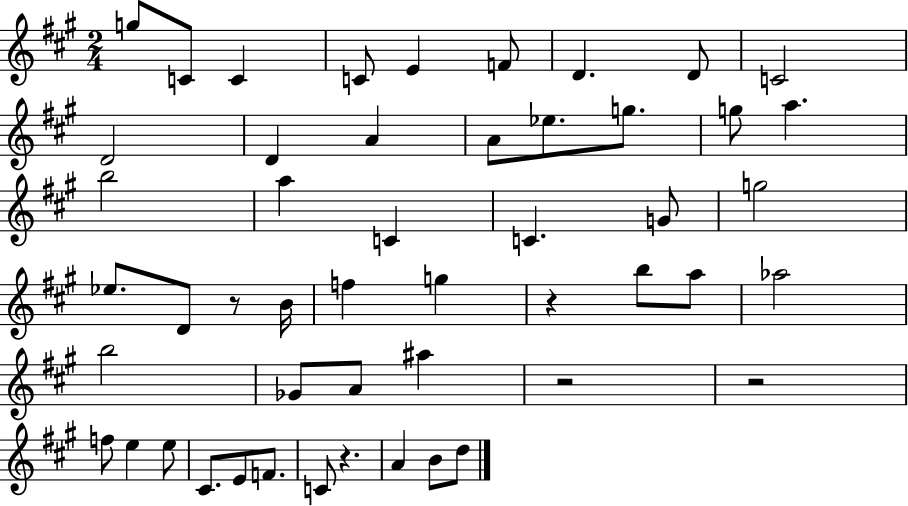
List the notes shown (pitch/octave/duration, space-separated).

G5/e C4/e C4/q C4/e E4/q F4/e D4/q. D4/e C4/h D4/h D4/q A4/q A4/e Eb5/e. G5/e. G5/e A5/q. B5/h A5/q C4/q C4/q. G4/e G5/h Eb5/e. D4/e R/e B4/s F5/q G5/q R/q B5/e A5/e Ab5/h B5/h Gb4/e A4/e A#5/q R/h R/h F5/e E5/q E5/e C#4/e. E4/e F4/e. C4/e R/q. A4/q B4/e D5/e